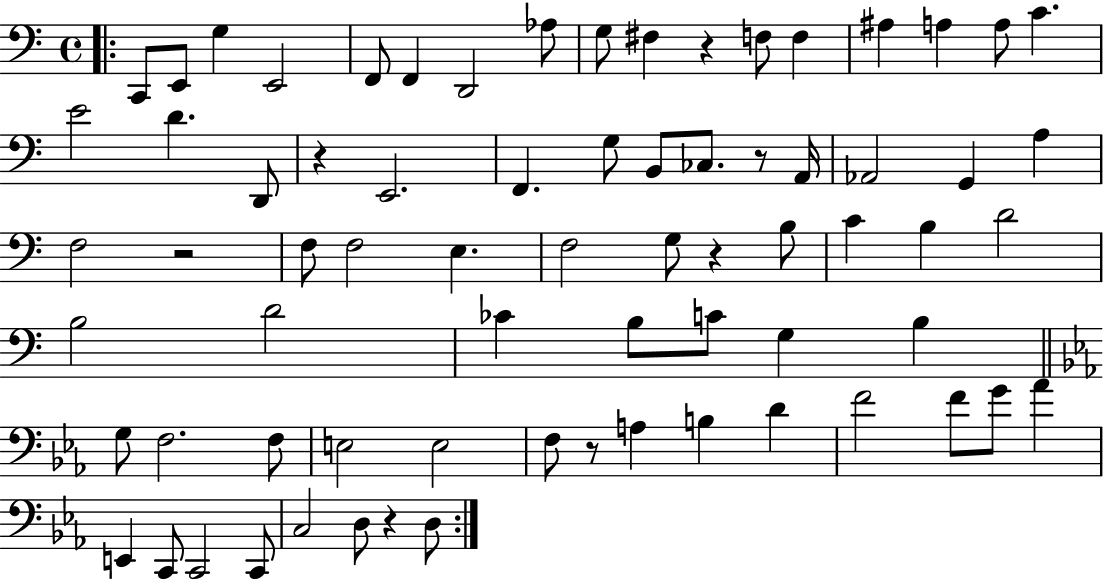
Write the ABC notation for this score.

X:1
T:
M:C
L:1/8
K:C clef=bass
|: C,, E,, G,2 E,,4 | F,, F,,2 D,,4 _A, | G, ^F,2 z2 =F, =F,2 | ^A,2 =A,2 =A, C3 |
E4 D3 D,, | z2 E,,6 | F,,3 G, B,, _C,3/2 z A,,/2 | _A,,4 G,,2 =A,2 |
F,4 z4 | F, F,4 E,3 | F,4 G, z2 B, | C2 B,2 D4 |
B,4 D4 | _C2 B, =C G,2 B,2 ||
K:Eb clef=bass
G, F,6 F, | =E,4 =E,4 | F, z =A,2 =B,2 D2 | F4 F G A2 |
=E,,2 C,, C,,4 C,, | C,4 D, z2 D, :|